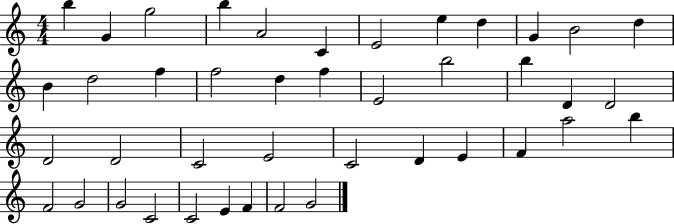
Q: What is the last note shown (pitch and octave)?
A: G4